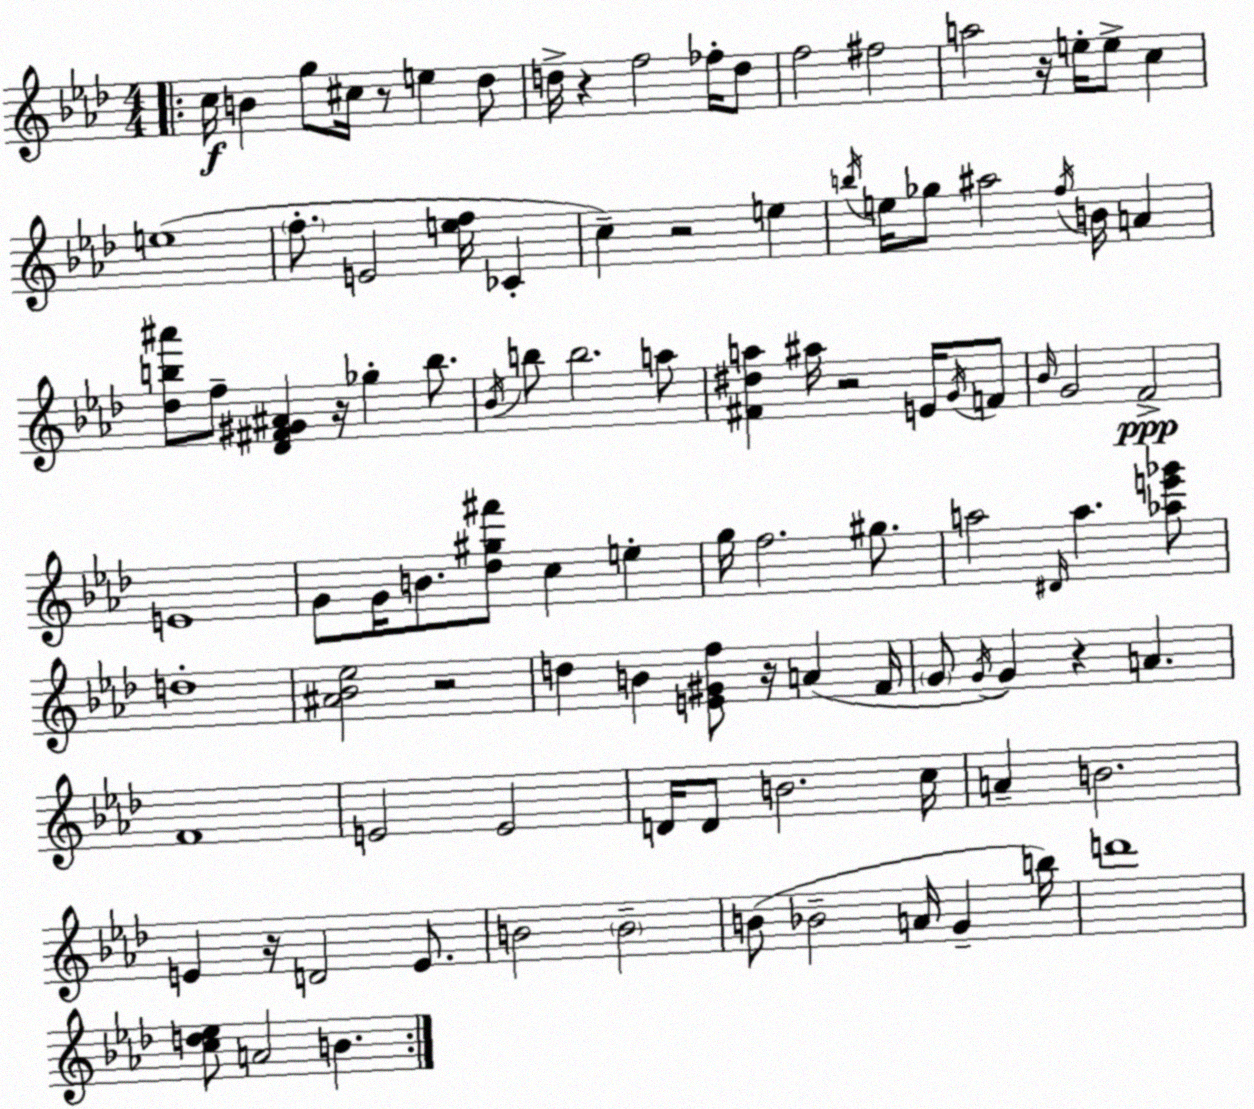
X:1
T:
M:4/4
L:1/8
K:Fm
|: !f!c/2 =B2 g ^c/2 z =e2 d | !accent!=d/2 z2 f4 ._f/2 =d | f4 ^f4 | =a4 z/2 .=e/2 !accent!=e c2 |
(=e8 | .f3/2 =E4 [=ef]/2 ._C2 | !tenuto!c2) z4 =e2 | {/=b/2} =e/2 _g ^a4 {/f/2} =B/2 =A2 |
[d=b^a'] !tenuto!f [D^F^G^A]2 z/2 ._g2 =b3/2 | {/B/2} =b =b6 =a | [^F^d=a]2 ^a/2 z4 =E/2 {/G/2} =F | {B/2} G4 !ppp!!accent!F4 |
=E8 | G G/2 =B3/2 [d^g^f'] c2 .=e2 | g/2 f6 ^g3/2 | =a4 {^D/2} =a3 [_a=e'_g'] |
.=d8 | [^ABe]4 z4 | =d2 =B2 [=E^Gf] z/2 (=A2 F/2 | G {/G/2} G2) z2 =A3 |
F8 | =E4 =E4 | =D/2 =D =B6 c/2 | !tenuto!=A2 =B6 |
=E2 z/2 =D4 =E3/2 | =B4 !tenuto!=B4 | (=B !tenuto!_B4 =A/2 !tenuto!G2 =b/2) | =d'8 |
[c=de] =A4 =B3 :|